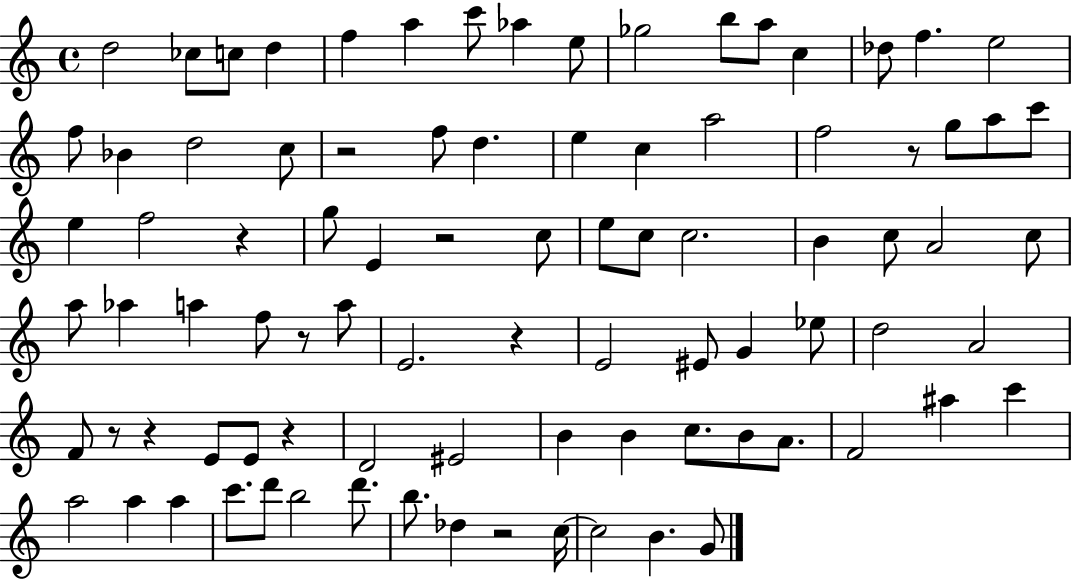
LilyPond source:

{
  \clef treble
  \time 4/4
  \defaultTimeSignature
  \key c \major
  d''2 ces''8 c''8 d''4 | f''4 a''4 c'''8 aes''4 e''8 | ges''2 b''8 a''8 c''4 | des''8 f''4. e''2 | \break f''8 bes'4 d''2 c''8 | r2 f''8 d''4. | e''4 c''4 a''2 | f''2 r8 g''8 a''8 c'''8 | \break e''4 f''2 r4 | g''8 e'4 r2 c''8 | e''8 c''8 c''2. | b'4 c''8 a'2 c''8 | \break a''8 aes''4 a''4 f''8 r8 a''8 | e'2. r4 | e'2 eis'8 g'4 ees''8 | d''2 a'2 | \break f'8 r8 r4 e'8 e'8 r4 | d'2 eis'2 | b'4 b'4 c''8. b'8 a'8. | f'2 ais''4 c'''4 | \break a''2 a''4 a''4 | c'''8. d'''8 b''2 d'''8. | b''8. des''4 r2 c''16~ | c''2 b'4. g'8 | \break \bar "|."
}